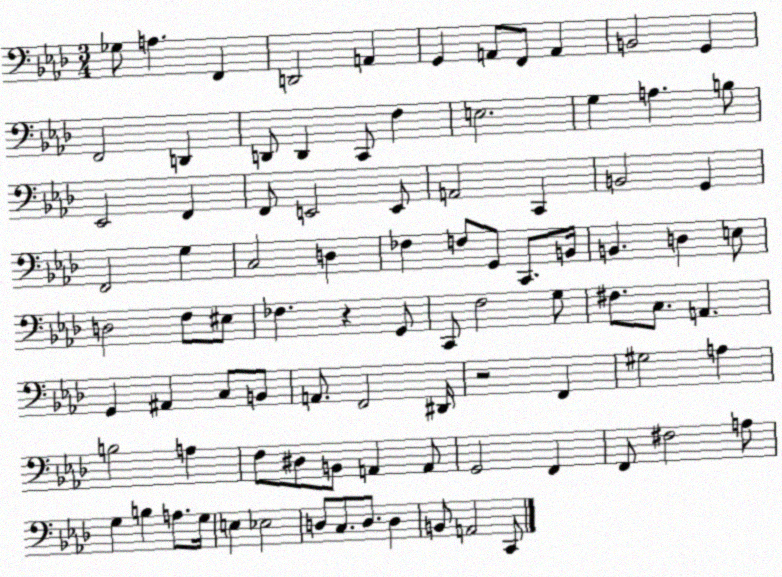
X:1
T:
M:3/4
L:1/8
K:Ab clef=bass
_G, =A,3 F,,2 | =D,,4 =A,,2 | G,,2 =A,, F,, =A,,2 | =B,,4 G,,2 |
F,,4 =D,,2 | =D,, =D,,2 C,, F,2 | =E,6 | G,2 =A,3 =B, |
E,,4 F,,2 | F,, =E,,4 =E,, | =A,,4 C,,2 | =B,,4 G,,2 |
F,,4 G,2 | C,4 =D,2 | _F,2 =F, G,, C,,3/2 =B,,/2 | =B,,3 =D,2 =E, |
=D,4 F, ^E, | _F,3 z2 G,, | C,, F,4 G, | ^F,3/2 C,3/2 =A,,3 |
G,,2 ^A,,2 C, =B,, | =A,,3/2 F,,4 ^D,,/2 | z4 F,,2 | ^G,4 =A,2 |
=B,4 =A,2 | F, ^D, =B,, =A,,2 =A,, | G,,4 F,,2 | F,, ^F,4 =A, |
G,2 =B,2 =A,3/2 G,/2 | =E,2 _E,4 | =D, C,3/2 =D,3/2 =D,2 | =B,, =A,,4 C,, |]